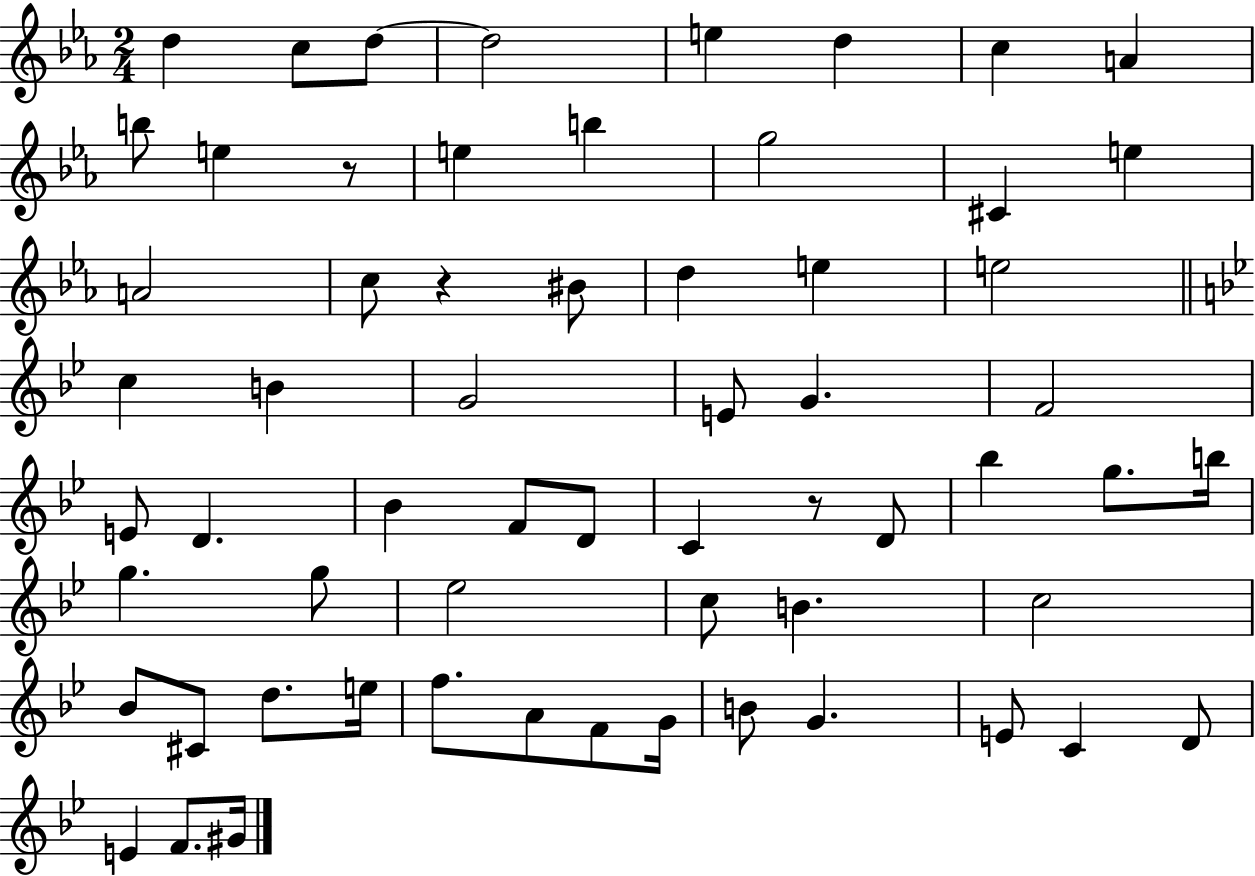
{
  \clef treble
  \numericTimeSignature
  \time 2/4
  \key ees \major
  d''4 c''8 d''8~ | d''2 | e''4 d''4 | c''4 a'4 | \break b''8 e''4 r8 | e''4 b''4 | g''2 | cis'4 e''4 | \break a'2 | c''8 r4 bis'8 | d''4 e''4 | e''2 | \break \bar "||" \break \key g \minor c''4 b'4 | g'2 | e'8 g'4. | f'2 | \break e'8 d'4. | bes'4 f'8 d'8 | c'4 r8 d'8 | bes''4 g''8. b''16 | \break g''4. g''8 | ees''2 | c''8 b'4. | c''2 | \break bes'8 cis'8 d''8. e''16 | f''8. a'8 f'8 g'16 | b'8 g'4. | e'8 c'4 d'8 | \break e'4 f'8. gis'16 | \bar "|."
}